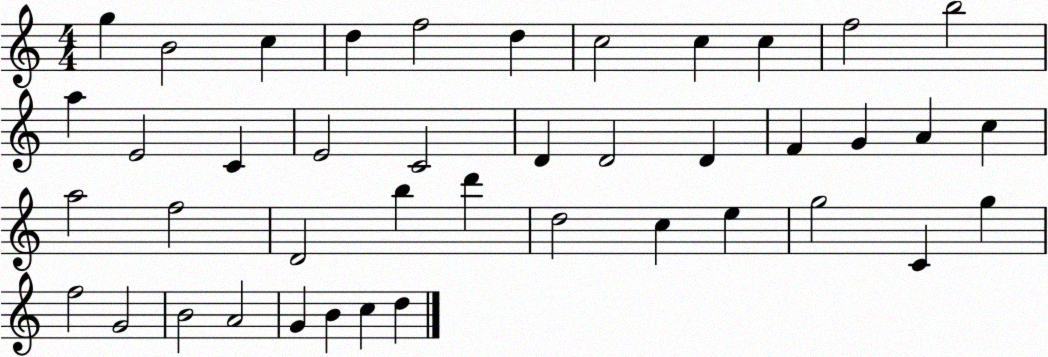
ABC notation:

X:1
T:
M:4/4
L:1/8
K:C
g2 B4 c2 | d2 f4 d2 | c4 c2 c2 | f4 b4 |
a2 E4 C2 | E4 C4 | D2 D4 D2 | F2 G2 A2 c2 |
a4 f4 | D4 b2 d'2 | d4 c2 e2 | g4 C2 g2 |
f4 G4 | B4 A4 | G2 B2 c2 d2 |]